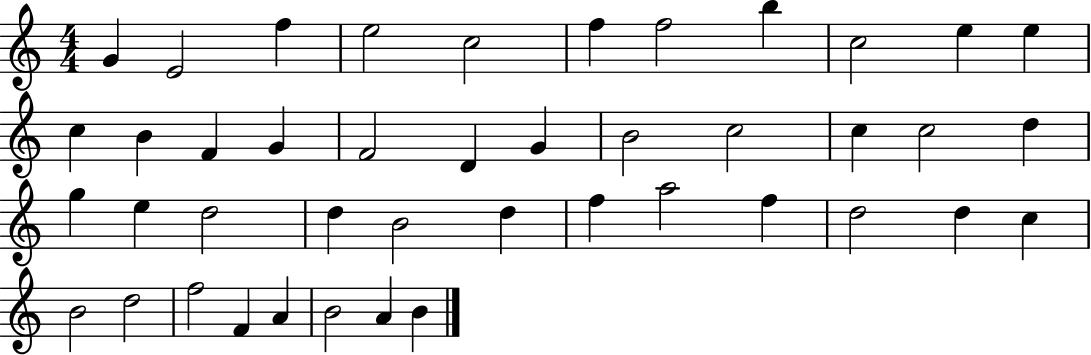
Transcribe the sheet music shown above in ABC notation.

X:1
T:
M:4/4
L:1/8
K:C
G2 E4 f2 | e4 c4 | f2 f4 b2 | c4 e2 e2 |
c2 B2 F2 G2 | F4 D2 G2 | B4 c4 | c2 c4 d2 |
g2 e2 d4 | d2 B4 d2 | f2 a4 f2 | d4 d2 c2 |
B4 d4 | f4 F2 A2 | B4 A2 B2 |]